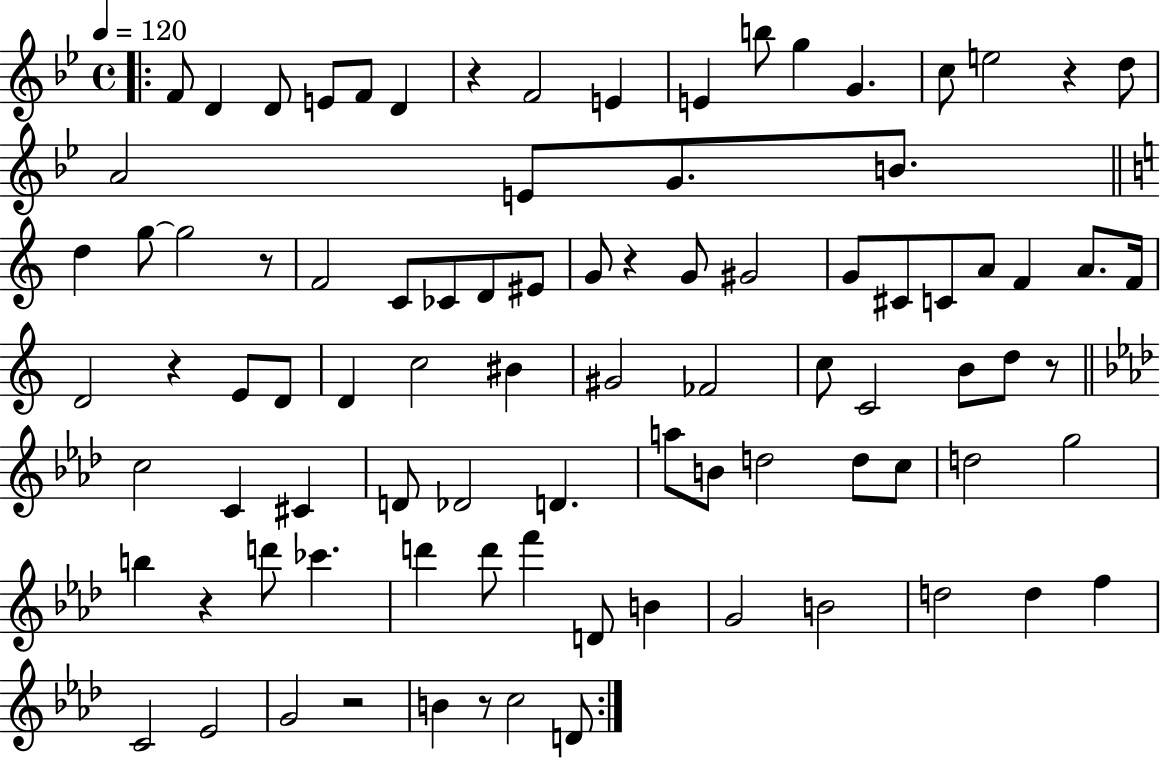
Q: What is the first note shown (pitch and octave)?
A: F4